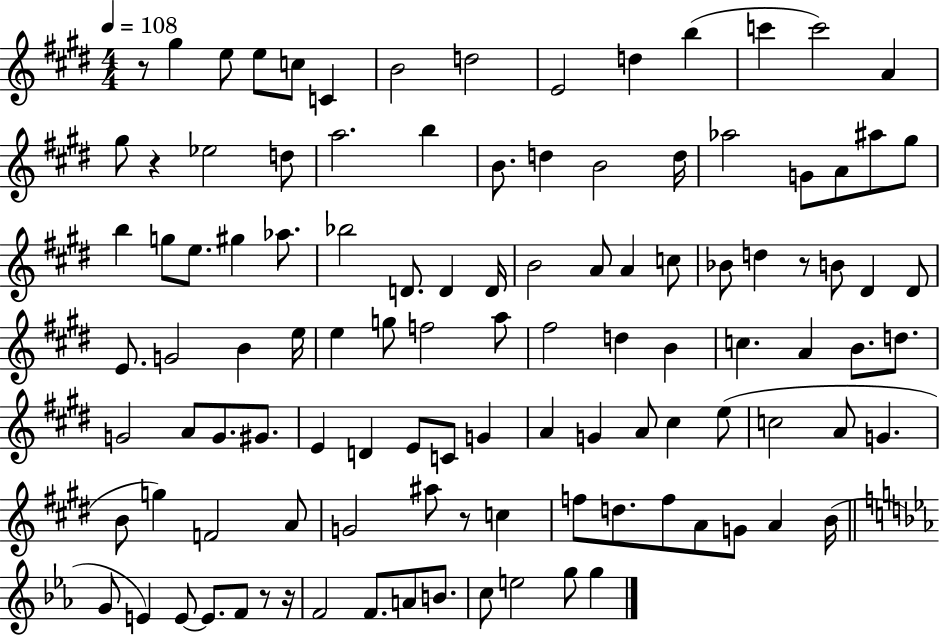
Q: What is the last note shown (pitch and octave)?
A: G5